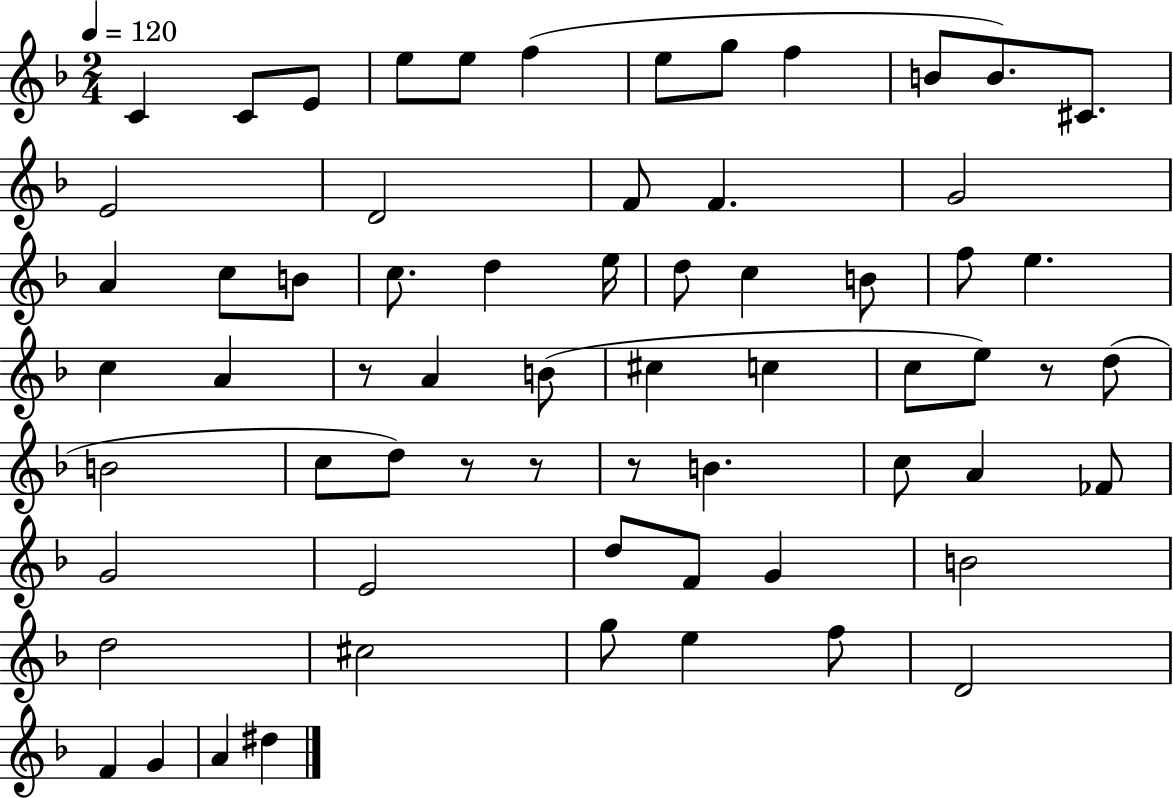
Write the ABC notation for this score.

X:1
T:
M:2/4
L:1/8
Q:1/4=120
K:F
C2 C E | e e (f2 | e g f2 | =B =B3/2) ^C3/2 |
E4 | D4 | F F3 | G4 |
A2 c =B | c3/2 d2 e/2 | d c2 =B | f e3 |
c2 A2 | z A2 (=B | ^c2 =c2 | c e) z (d |
=B4 | c d) z z | z =B3 | c A2 _F |
G4 | E4 | d F G2 | =B4 |
d4 | ^c4 | g e2 f | D4 |
F2 G2 | A2 ^d2 |]